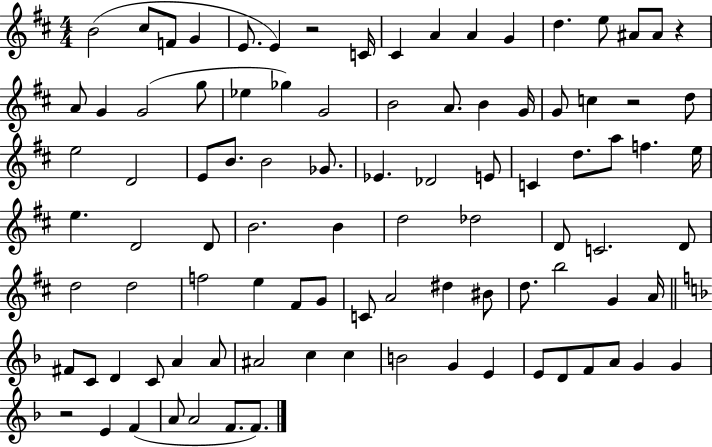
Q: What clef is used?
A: treble